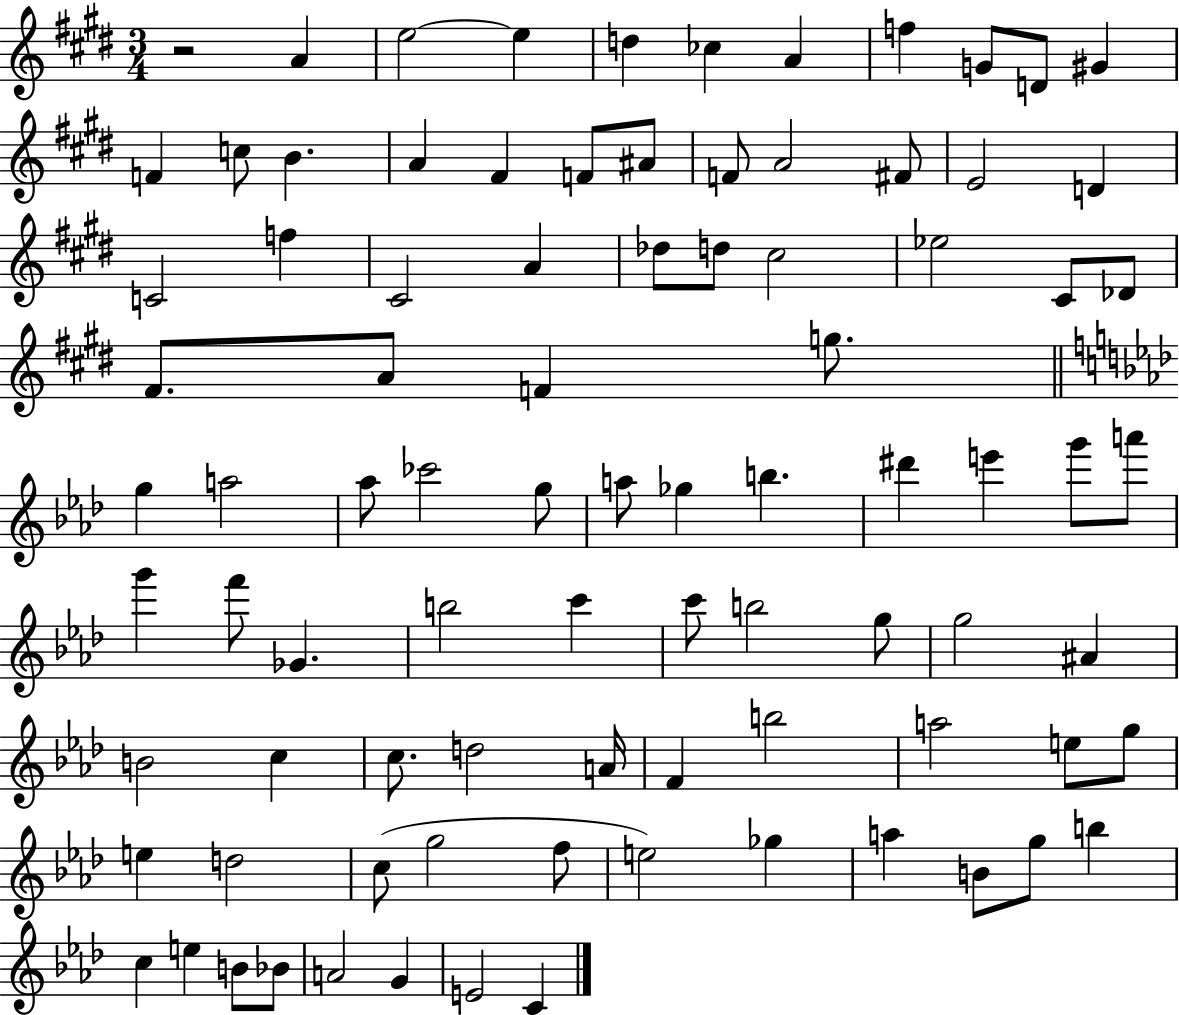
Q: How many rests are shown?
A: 1